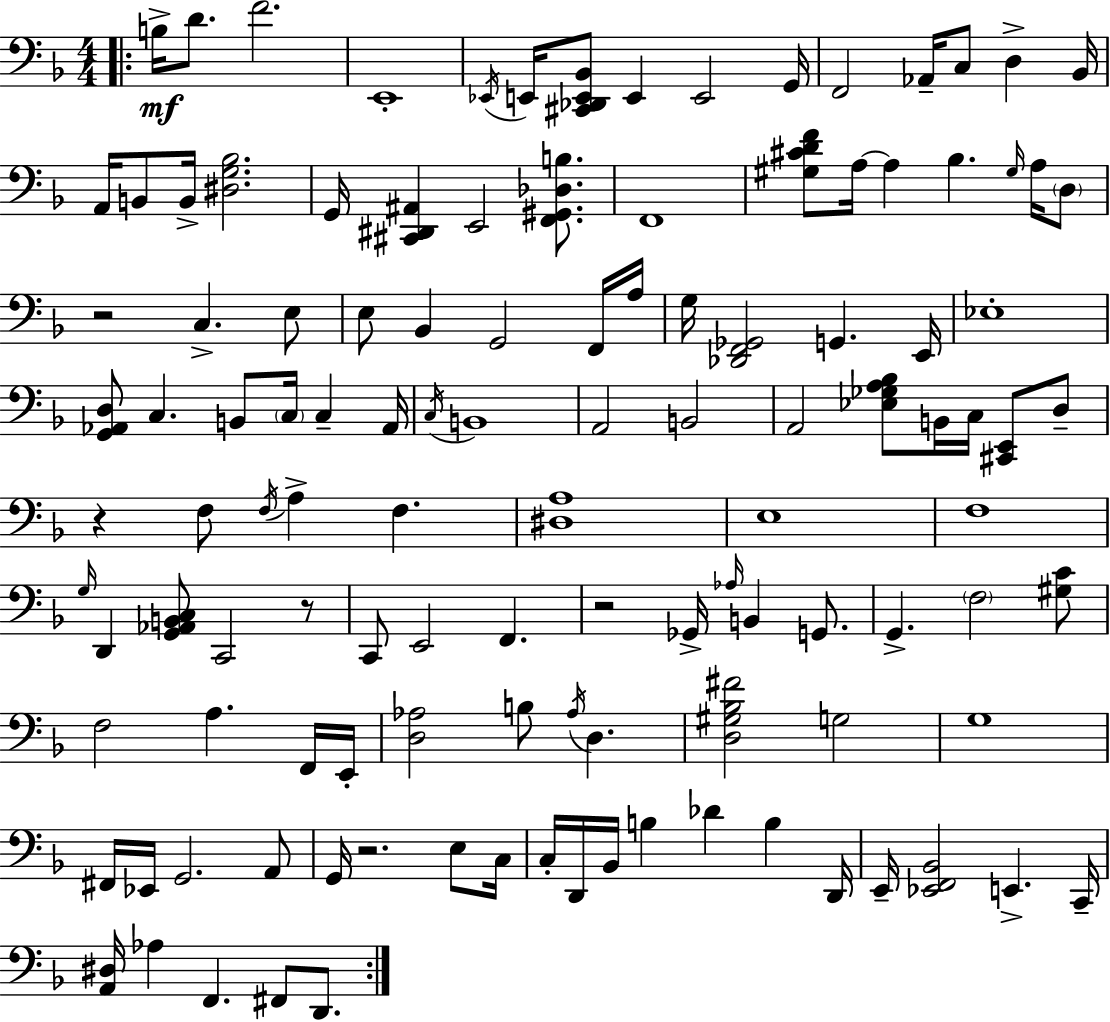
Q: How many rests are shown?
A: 5